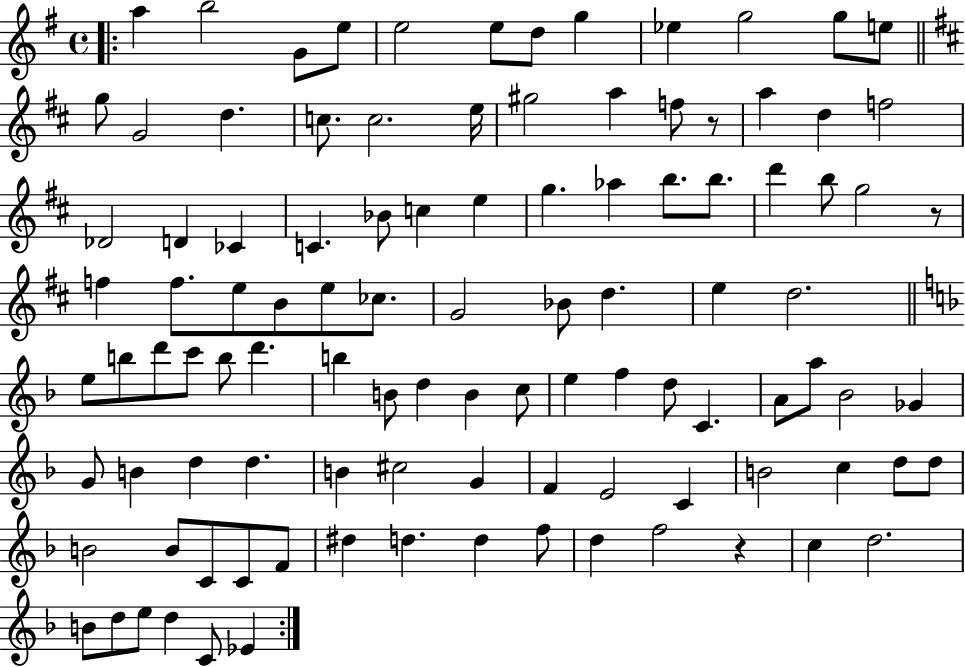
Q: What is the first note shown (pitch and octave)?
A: A5